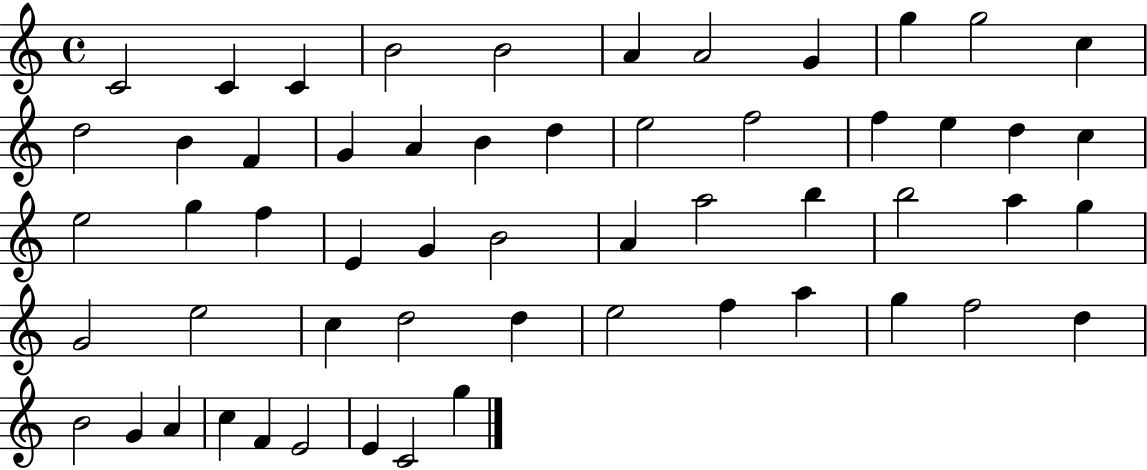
{
  \clef treble
  \time 4/4
  \defaultTimeSignature
  \key c \major
  c'2 c'4 c'4 | b'2 b'2 | a'4 a'2 g'4 | g''4 g''2 c''4 | \break d''2 b'4 f'4 | g'4 a'4 b'4 d''4 | e''2 f''2 | f''4 e''4 d''4 c''4 | \break e''2 g''4 f''4 | e'4 g'4 b'2 | a'4 a''2 b''4 | b''2 a''4 g''4 | \break g'2 e''2 | c''4 d''2 d''4 | e''2 f''4 a''4 | g''4 f''2 d''4 | \break b'2 g'4 a'4 | c''4 f'4 e'2 | e'4 c'2 g''4 | \bar "|."
}